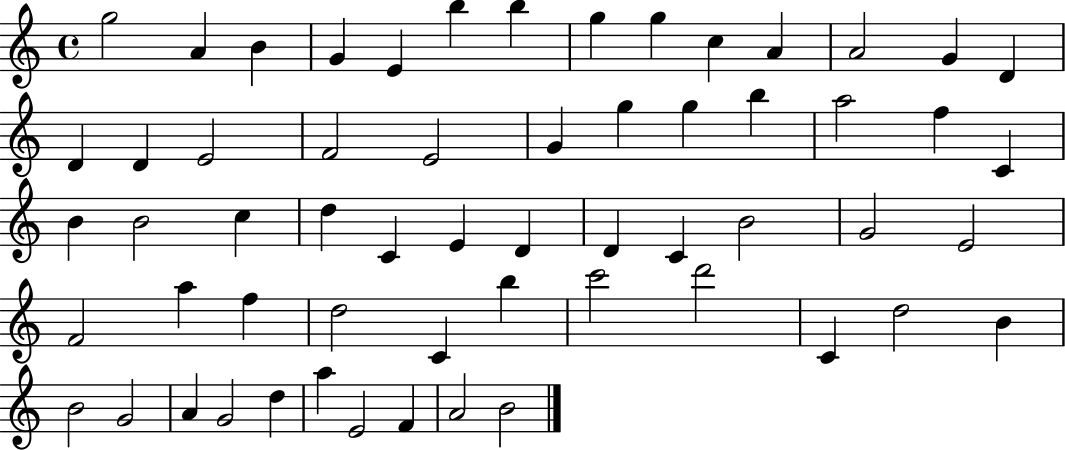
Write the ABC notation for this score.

X:1
T:
M:C
L:1/8
K:C
g4 A2 B2 | G2 E2 b2 b2 | g2 g2 c2 A2 | A4 G2 D2 |
D2 D2 E4 | F4 E4 | G2 g2 g2 b2 | a4 f2 C2 |
B2 B4 c2 | d2 C2 E2 D2 | D2 C2 B4 | G4 E4 |
F4 a2 f2 | d4 C2 b2 | c'4 d'4 | C2 d4 B2 |
B4 G4 | A2 G4 d2 | a2 E4 F2 | A4 B4 |]